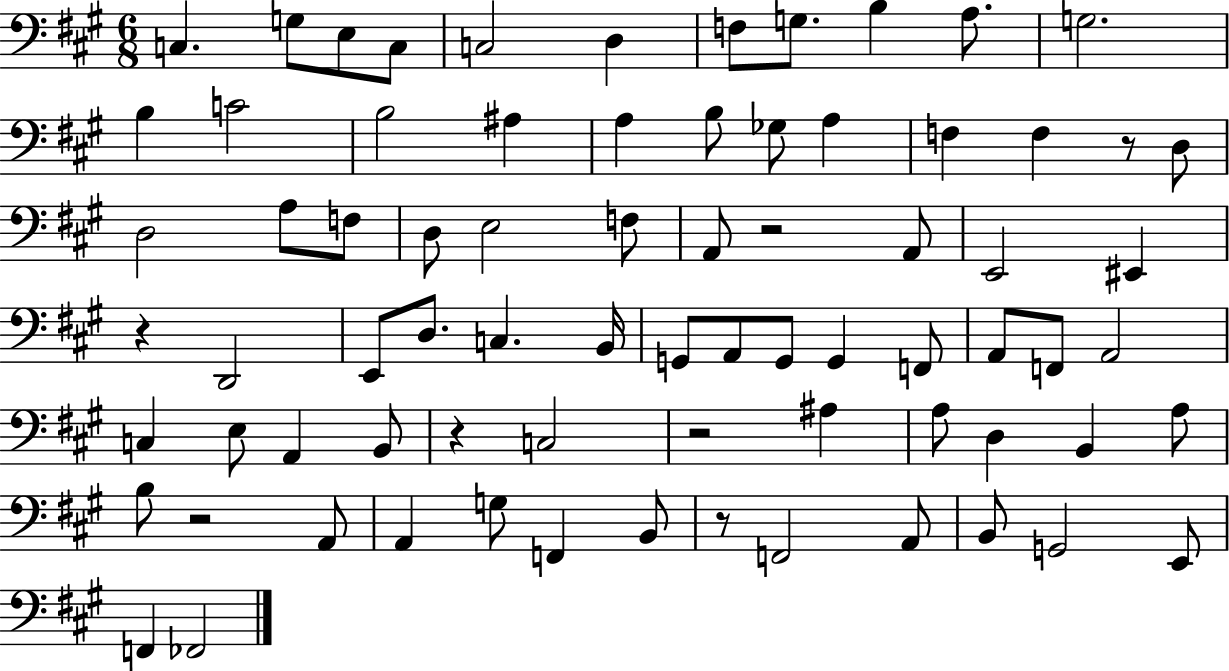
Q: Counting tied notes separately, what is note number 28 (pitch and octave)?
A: F3